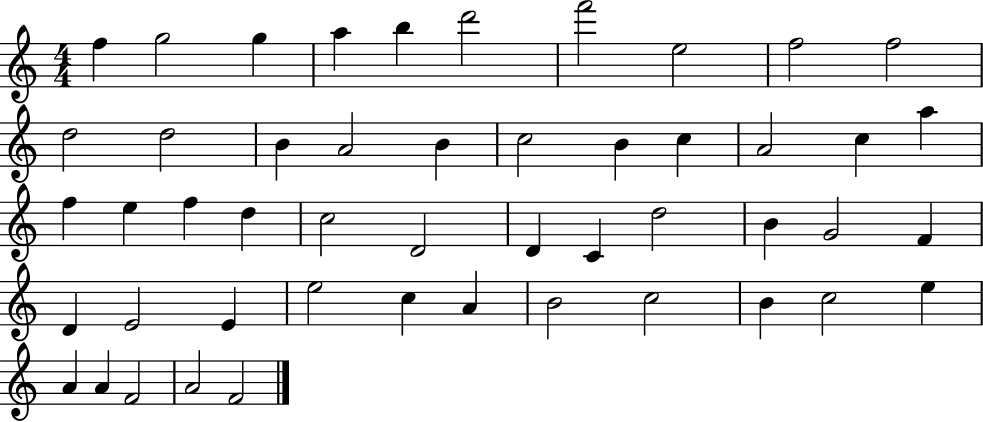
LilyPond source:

{
  \clef treble
  \numericTimeSignature
  \time 4/4
  \key c \major
  f''4 g''2 g''4 | a''4 b''4 d'''2 | f'''2 e''2 | f''2 f''2 | \break d''2 d''2 | b'4 a'2 b'4 | c''2 b'4 c''4 | a'2 c''4 a''4 | \break f''4 e''4 f''4 d''4 | c''2 d'2 | d'4 c'4 d''2 | b'4 g'2 f'4 | \break d'4 e'2 e'4 | e''2 c''4 a'4 | b'2 c''2 | b'4 c''2 e''4 | \break a'4 a'4 f'2 | a'2 f'2 | \bar "|."
}